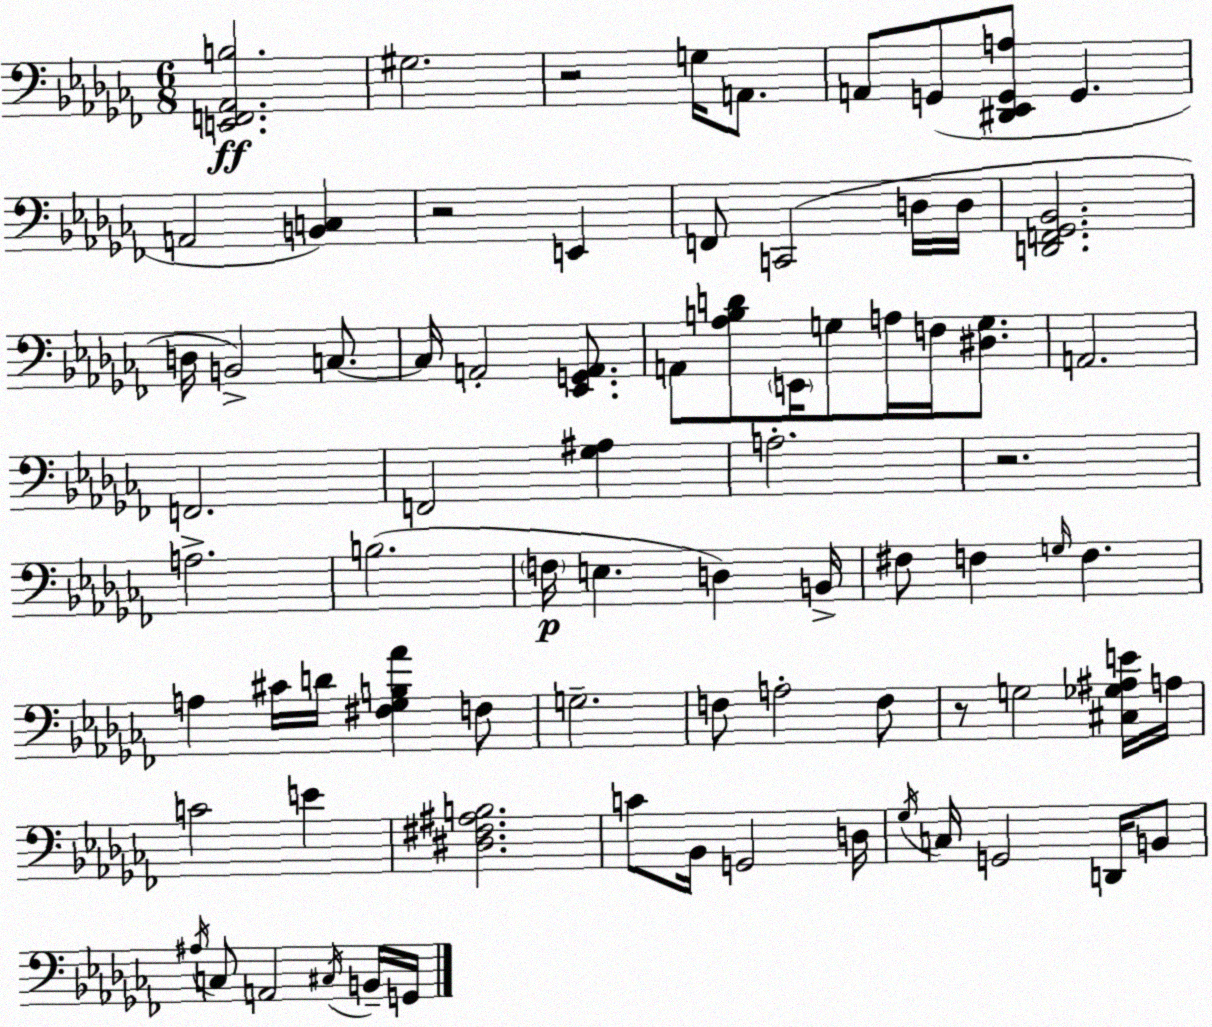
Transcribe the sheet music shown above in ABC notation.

X:1
T:
M:6/8
L:1/8
K:Abm clef=bass
!ff![=E,,=F,,A,,=B,]6 | ^G,6 | z4 =G,/2 =A,,3/2 | =A,, (=G,, [^D,,E,,=G,,=A,] =G,,3 |
=A,,4 [=B,,=C,]2) | z4 =E,,2 | =F,, (=C,,4 =D,/2 =D,/2 | [=D,,=F,,G,,B,,]6 |
=D,/2 !accent!=B,,4) =C,3/2- | =C,/2 .=A,,4 [E,,=G,,=A,,]3/2 | =A,, [_A,=B,=D] =E,,/2 =G, =A,/2 =F,/2 [^D,=G,]3/2 | =A,,6 |
=F,,6 | =F,,4 [G,^A,]2 | .=A,6 | z6 |
!accent!=A,6 | (=B,6 | !p!=F,/2 =E,3 =D,2) !accent!=B,,/2 | ^F, =F,2 {=G,/2} =F,3 |
=A,2 ^C/2 =D/2 [^F,G,=B,_A]2 =F, | !tenuto!=G,6 | =F, .=A,4 =F, | z =G,4 [^C,_G,^A,=E]/2 =A,/2 |
=C4 =E2 | [^D,^F,^A,=B,]6 | =C B,,/2 =G,,4 =D,/2 | {/G,/2} =C,/2 =G,,4 =D,,/2 =B,, |
{/^A,/2} =C, =A,,4 {/^C,/2} !tenuto!=B,,/2 =G,,/2 |]